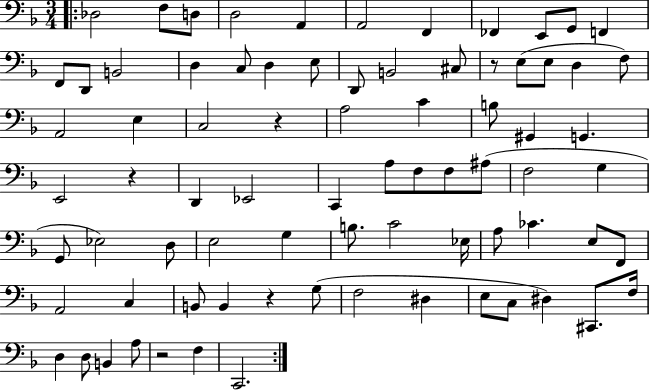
Db3/h F3/e D3/e D3/h A2/q A2/h F2/q Fb2/q E2/e G2/e F2/q F2/e D2/e B2/h D3/q C3/e D3/q E3/e D2/e B2/h C#3/e R/e E3/e E3/e D3/q F3/e A2/h E3/q C3/h R/q A3/h C4/q B3/e G#2/q G2/q. E2/h R/q D2/q Eb2/h C2/q A3/e F3/e F3/e A#3/e F3/h G3/q G2/e Eb3/h D3/e E3/h G3/q B3/e. C4/h Eb3/s A3/e Cb4/q. E3/e F2/e A2/h C3/q B2/e B2/q R/q G3/e F3/h D#3/q E3/e C3/e D#3/q C#2/e. F3/s D3/q D3/e B2/q A3/e R/h F3/q C2/h.